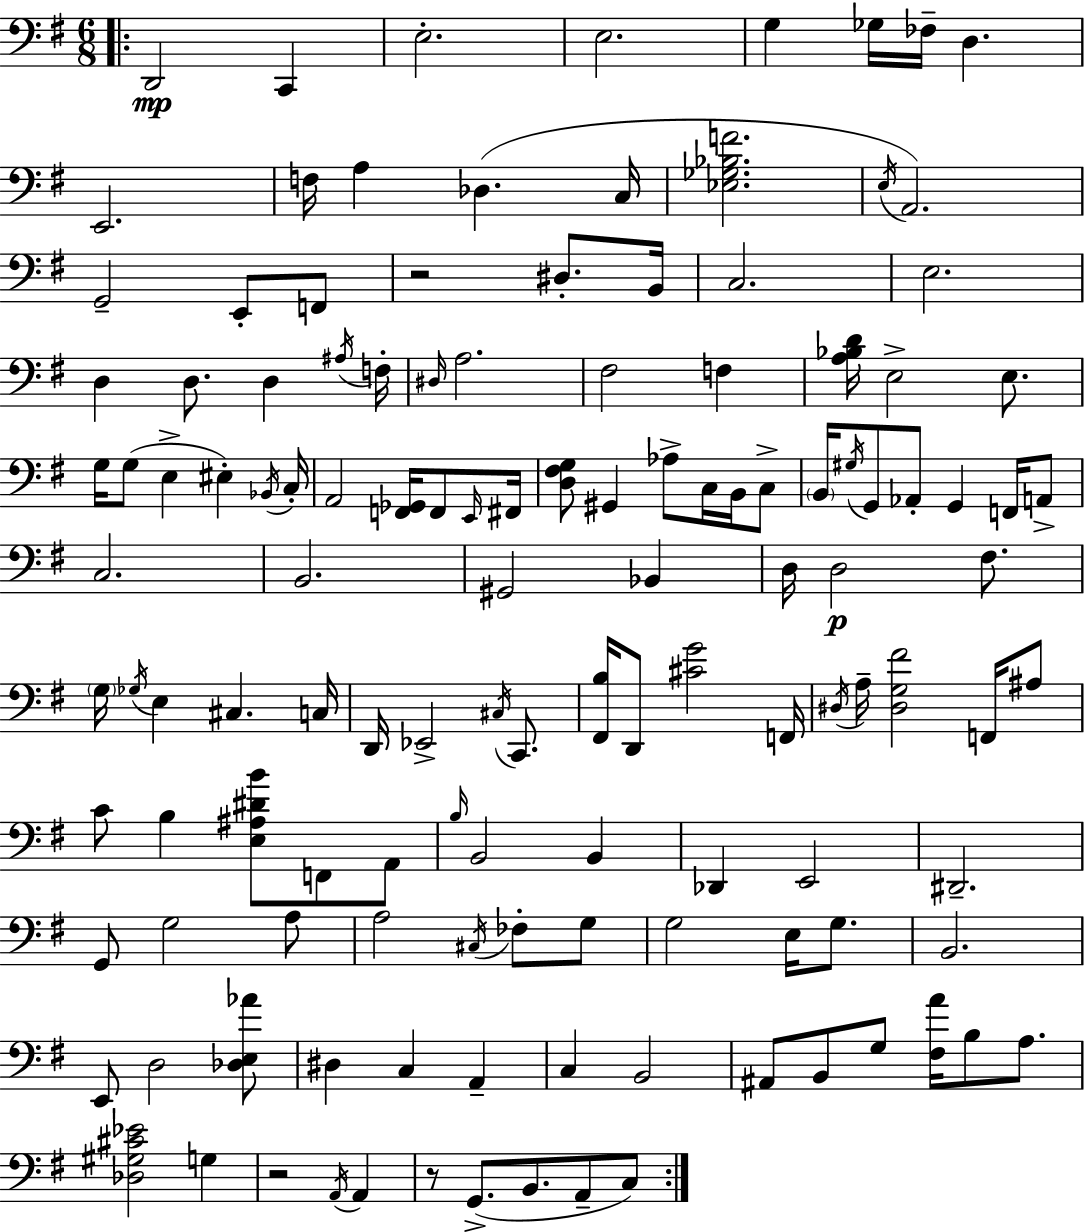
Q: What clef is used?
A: bass